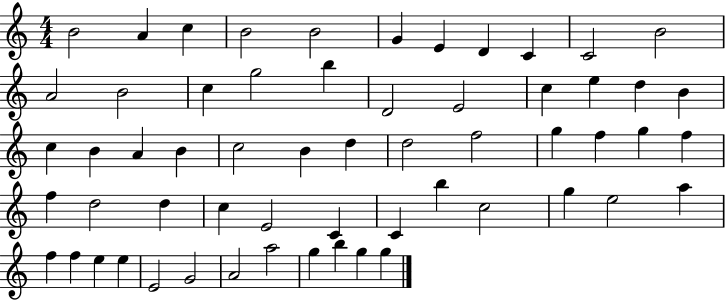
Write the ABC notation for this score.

X:1
T:
M:4/4
L:1/8
K:C
B4 A2 c2 | B4 B4 | G2 E2 D2 C2 | C4 B4 |
A4 B4 | c2 g4 b2 | D4 E4 | c2 e2 d2 B2 |
c2 B2 A2 B2 | c4 B2 d2 | d4 f4 | g2 f2 g2 f2 |
f2 d4 d2 | c2 E4 C2 | C2 b2 c4 | g2 e4 a2 |
f2 f2 e2 e2 | E4 G4 | A4 a4 | g2 b2 g2 g2 |]